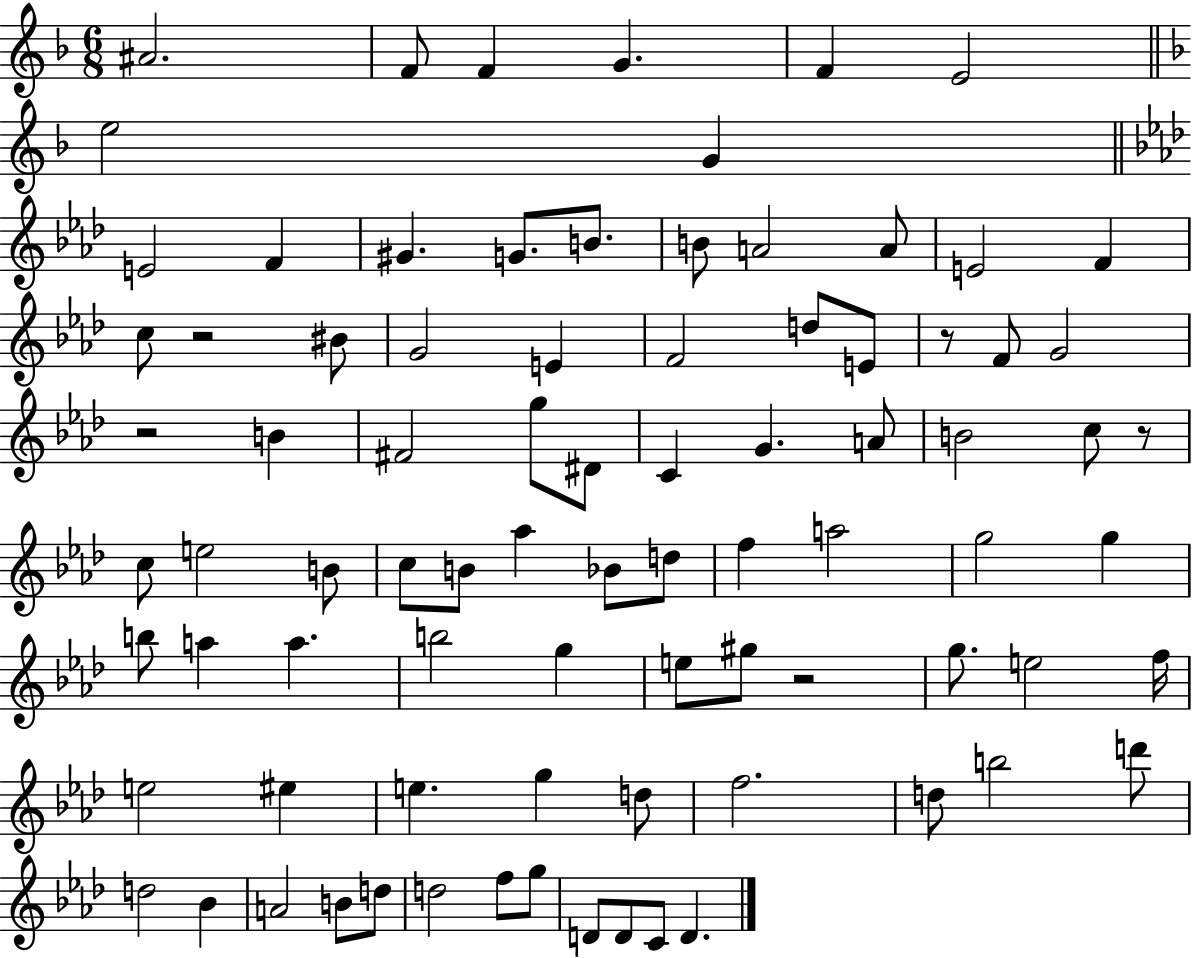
A#4/h. F4/e F4/q G4/q. F4/q E4/h E5/h G4/q E4/h F4/q G#4/q. G4/e. B4/e. B4/e A4/h A4/e E4/h F4/q C5/e R/h B#4/e G4/h E4/q F4/h D5/e E4/e R/e F4/e G4/h R/h B4/q F#4/h G5/e D#4/e C4/q G4/q. A4/e B4/h C5/e R/e C5/e E5/h B4/e C5/e B4/e Ab5/q Bb4/e D5/e F5/q A5/h G5/h G5/q B5/e A5/q A5/q. B5/h G5/q E5/e G#5/e R/h G5/e. E5/h F5/s E5/h E#5/q E5/q. G5/q D5/e F5/h. D5/e B5/h D6/e D5/h Bb4/q A4/h B4/e D5/e D5/h F5/e G5/e D4/e D4/e C4/e D4/q.